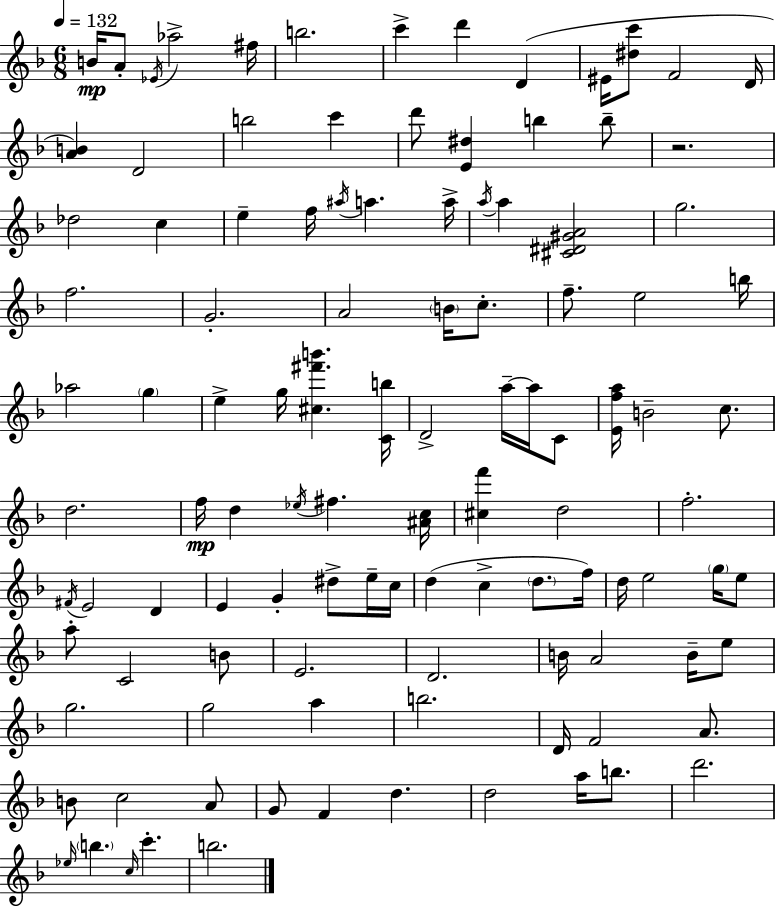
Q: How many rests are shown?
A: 1